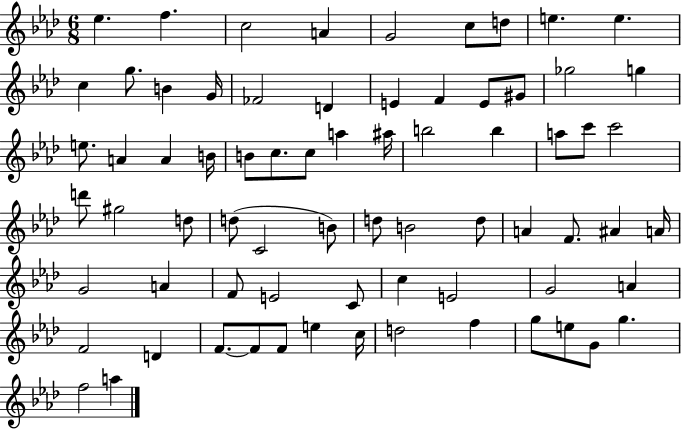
X:1
T:
M:6/8
L:1/8
K:Ab
e3 f3 | c4 =A2 | G4 c =d | =e3 =e3 |
c2 g3/2 =B2 G/2 | _F4 =D2 | =E2 F2 =E ^G | _g4 =g2 |
=e3/2 =A2 =A2 =B/2 | =B c3/2 c =a2 ^a/2 | =b4 =b2 | =a c' c'4 |
=d' ^g4 =d | (=d C4 =B) | =d =B4 =d | =A2 F3/2 ^A2 =A/2 |
G4 =A2 | F =E4 C | c2 =E4 | G4 =A2 |
F4 =D2 | F3/2- F F =e2 c/2 | =d4 f2 | g =e G g3 |
f4 =a2 |]